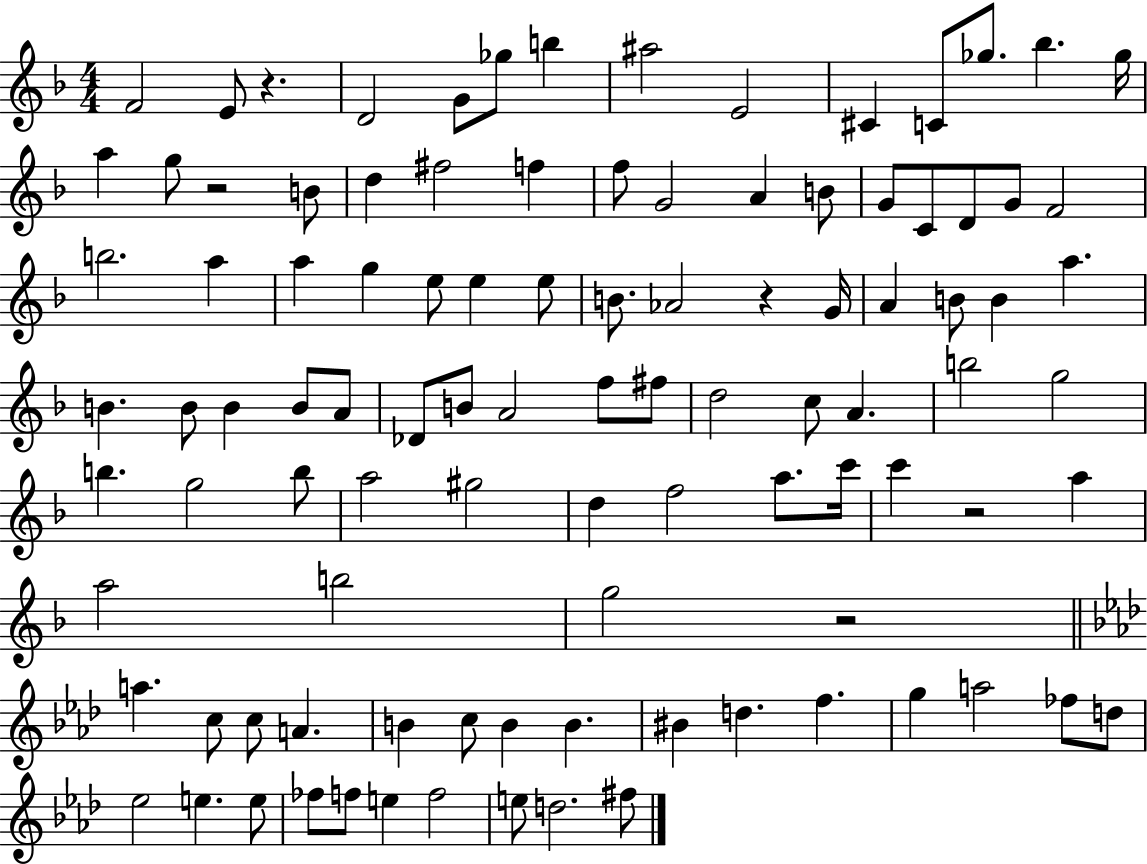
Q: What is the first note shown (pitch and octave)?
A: F4